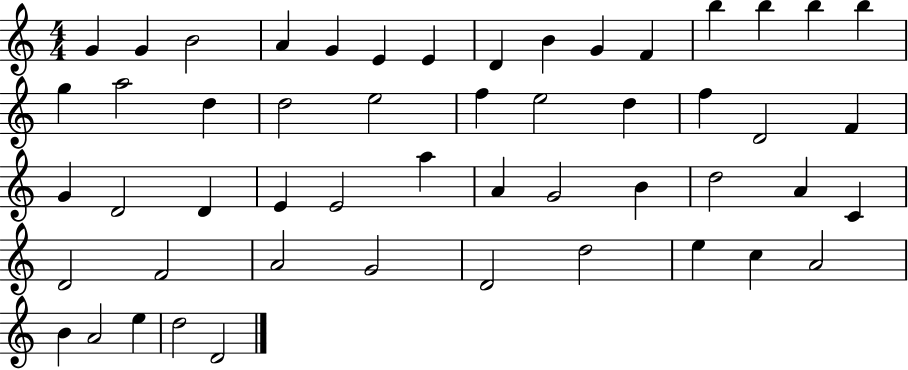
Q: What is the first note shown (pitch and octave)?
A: G4